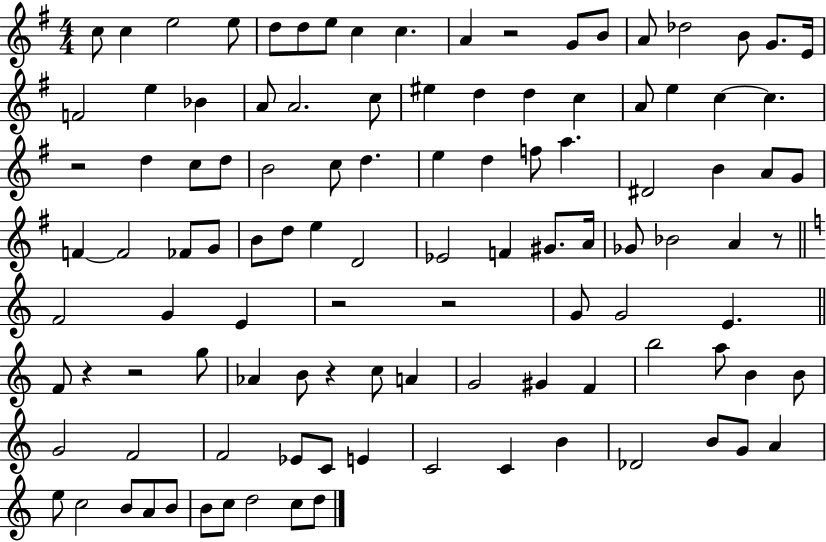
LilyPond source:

{
  \clef treble
  \numericTimeSignature
  \time 4/4
  \key g \major
  c''8 c''4 e''2 e''8 | d''8 d''8 e''8 c''4 c''4. | a'4 r2 g'8 b'8 | a'8 des''2 b'8 g'8. e'16 | \break f'2 e''4 bes'4 | a'8 a'2. c''8 | eis''4 d''4 d''4 c''4 | a'8 e''4 c''4~ c''4. | \break r2 d''4 c''8 d''8 | b'2 c''8 d''4. | e''4 d''4 f''8 a''4. | dis'2 b'4 a'8 g'8 | \break f'4~ f'2 fes'8 g'8 | b'8 d''8 e''4 d'2 | ees'2 f'4 gis'8. a'16 | ges'8 bes'2 a'4 r8 | \break \bar "||" \break \key c \major f'2 g'4 e'4 | r2 r2 | g'8 g'2 e'4. | \bar "||" \break \key c \major f'8 r4 r2 g''8 | aes'4 b'8 r4 c''8 a'4 | g'2 gis'4 f'4 | b''2 a''8 b'4 b'8 | \break g'2 f'2 | f'2 ees'8 c'8 e'4 | c'2 c'4 b'4 | des'2 b'8 g'8 a'4 | \break e''8 c''2 b'8 a'8 b'8 | b'8 c''8 d''2 c''8 d''8 | \bar "|."
}